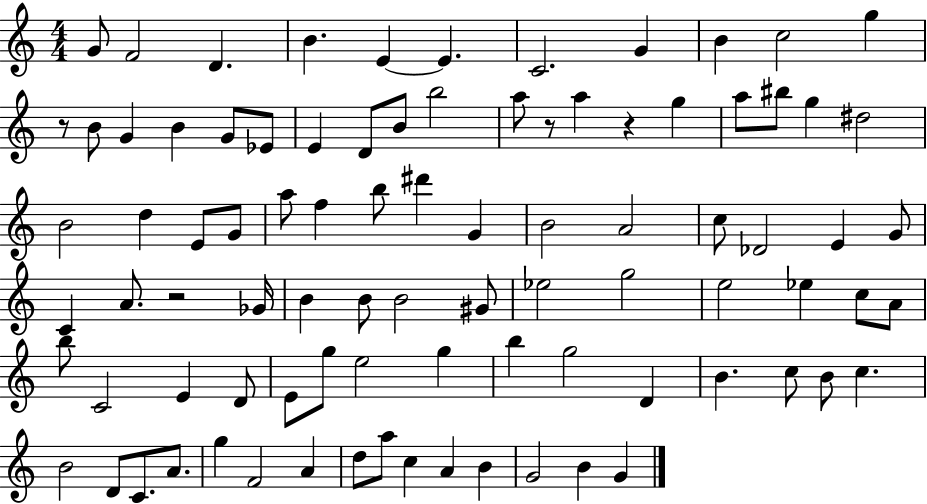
{
  \clef treble
  \numericTimeSignature
  \time 4/4
  \key c \major
  g'8 f'2 d'4. | b'4. e'4~ e'4. | c'2. g'4 | b'4 c''2 g''4 | \break r8 b'8 g'4 b'4 g'8 ees'8 | e'4 d'8 b'8 b''2 | a''8 r8 a''4 r4 g''4 | a''8 bis''8 g''4 dis''2 | \break b'2 d''4 e'8 g'8 | a''8 f''4 b''8 dis'''4 g'4 | b'2 a'2 | c''8 des'2 e'4 g'8 | \break c'4 a'8. r2 ges'16 | b'4 b'8 b'2 gis'8 | ees''2 g''2 | e''2 ees''4 c''8 a'8 | \break b''8 c'2 e'4 d'8 | e'8 g''8 e''2 g''4 | b''4 g''2 d'4 | b'4. c''8 b'8 c''4. | \break b'2 d'8 c'8. a'8. | g''4 f'2 a'4 | d''8 a''8 c''4 a'4 b'4 | g'2 b'4 g'4 | \break \bar "|."
}